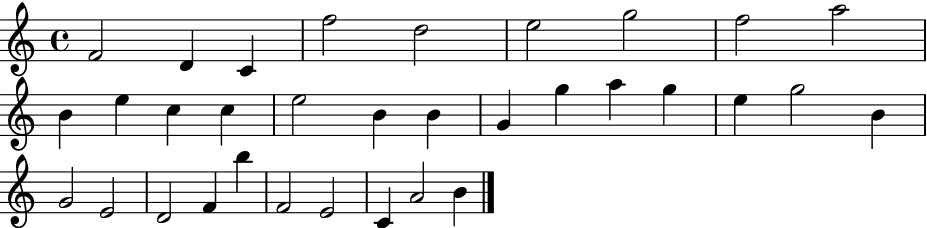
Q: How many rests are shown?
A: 0